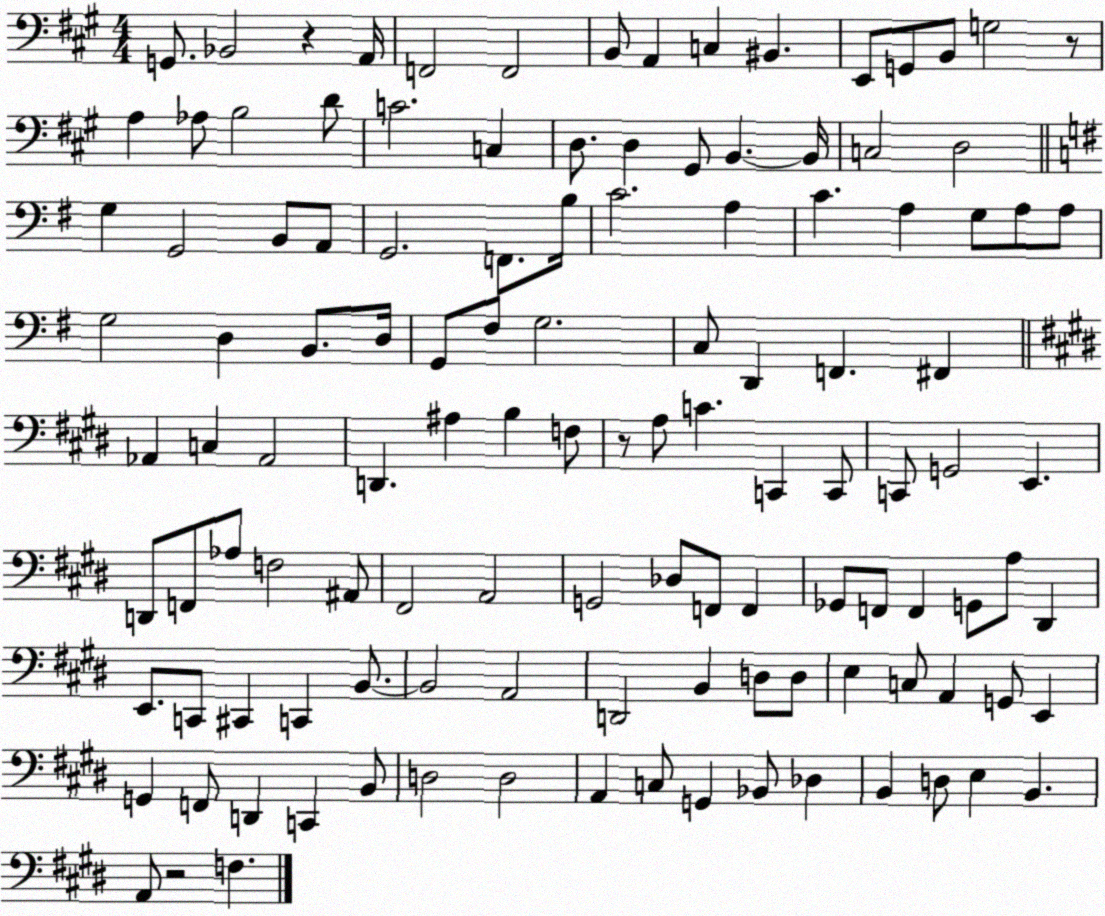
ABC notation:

X:1
T:
M:4/4
L:1/8
K:A clef=bass
=G,,3/2 _B,,4 z2 A,,/2 | =F,,4 =F,,4 | B,, A,,2 =C,2 ^B,,3 | E,, =G,, B,, =G,4 z |
A,2 _A, B,4 D | =C6 =C,2 | D,3/2 D,2 G,, B,,3- B,,/2 | =C,4 D,4 ||
K:Em clef=bass
G,2 G,,4 B,, A,, | G,,6 =F,,3/2 B,/2 | C6 A,2 | C3 A,2 G, A, A, |
G,4 D,2 B,,3/2 D,/2 | G,, F, G,6 | C, D,,2 =F,,3 ^F,,2 ||
K:E clef=bass
_A,,2 =C,2 _A,,4 | =D,,3 ^A,2 B,2 =F, | z A, =C3 =C,,2 =C,, | =C,, =G,,4 E,,3 |
=D,, =F,, _A, =F,4 ^A,, | F,,4 A,,4 | =G,,4 _D, =F,, =F,,2 | _G,, =F,, =F,,2 =G,, A, D,,2 |
E,,3/2 =C,, ^C,,2 =C,,2 B,,3/2- | B,,4 A,,4 | =D,,4 B,,2 =D, =D, | E,2 =C, A,,2 =G,, E,,2 |
=G,,2 =F,, =D,,2 =C,,2 B,, | =D,4 =D,4 | A,,2 =C, =G,,2 _B,, _D,2 | B,,2 =D, E,2 B,,3 |
A,, z4 =F,3 |]